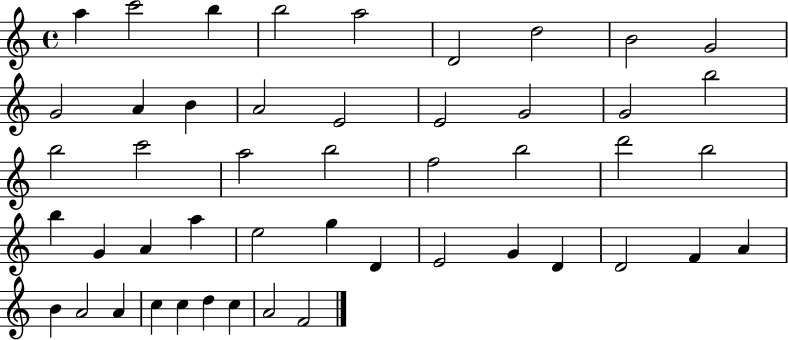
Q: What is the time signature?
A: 4/4